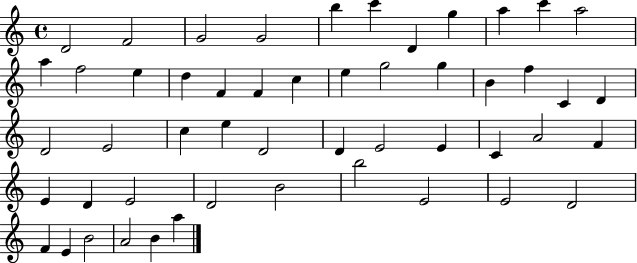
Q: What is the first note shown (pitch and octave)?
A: D4